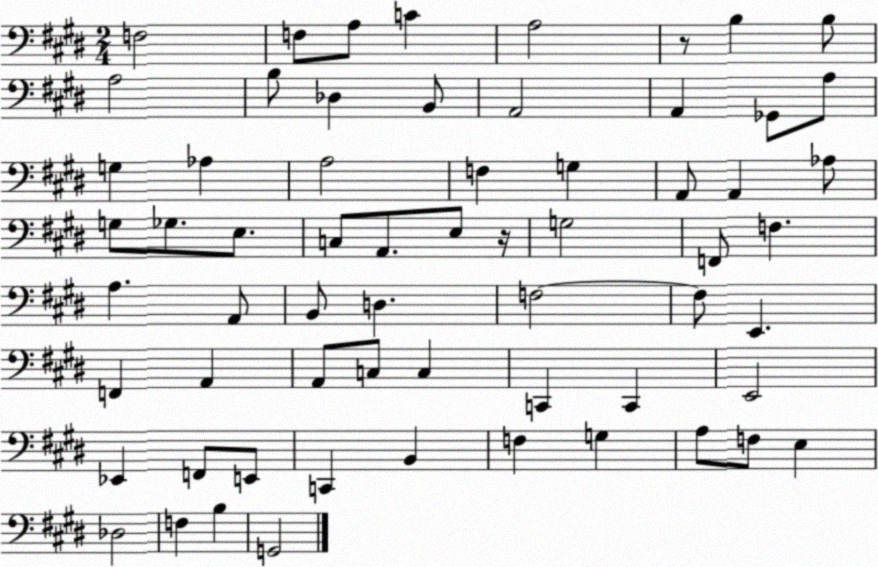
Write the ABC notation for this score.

X:1
T:
M:2/4
L:1/8
K:E clef=bass
=F,4 | =F, A, =C2 | A,4 | z B,2 B, |
A,4 | B, _D,2 B,, | A,,4 | A,,2 _G,, A, |
=G,2 _A,2 | A,4 | =F,2 =G,2 | A,, A,,2 _A, |
=G, _G,3/2 E,3/2 | =C, A,,3/2 E, z/2 | =G,4 | =F,, =F,3 |
A,3 A,, | B,, =D,3 | =F,4- | =F, E,,3 |
=F,,2 A,,2 | A,, =C, =C,2 | =C,,2 =C,,2 | E,,4 |
_E,,2 =F,, =E,, | =C,,2 B,,2 | =F,2 =G,2 | A, =F, E,2 |
_D,4 | =F,2 B,2 | =G,,4 |]